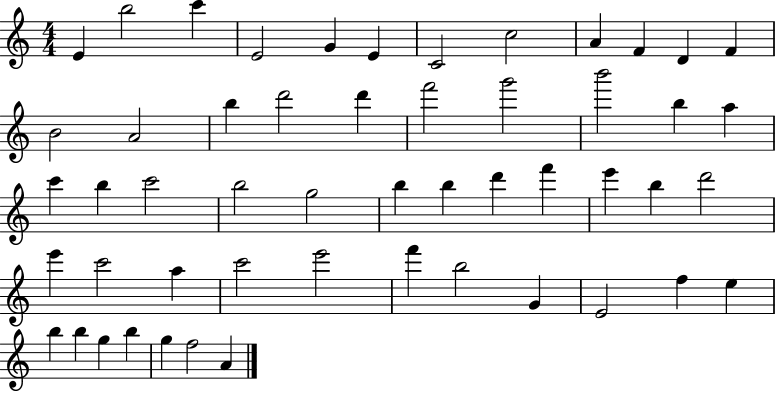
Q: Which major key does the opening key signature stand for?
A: C major